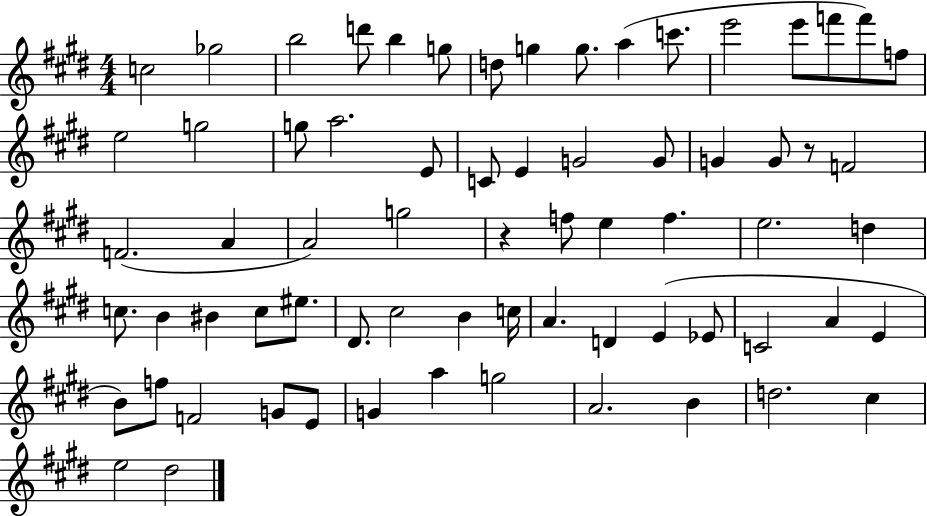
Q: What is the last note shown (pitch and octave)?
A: D#5